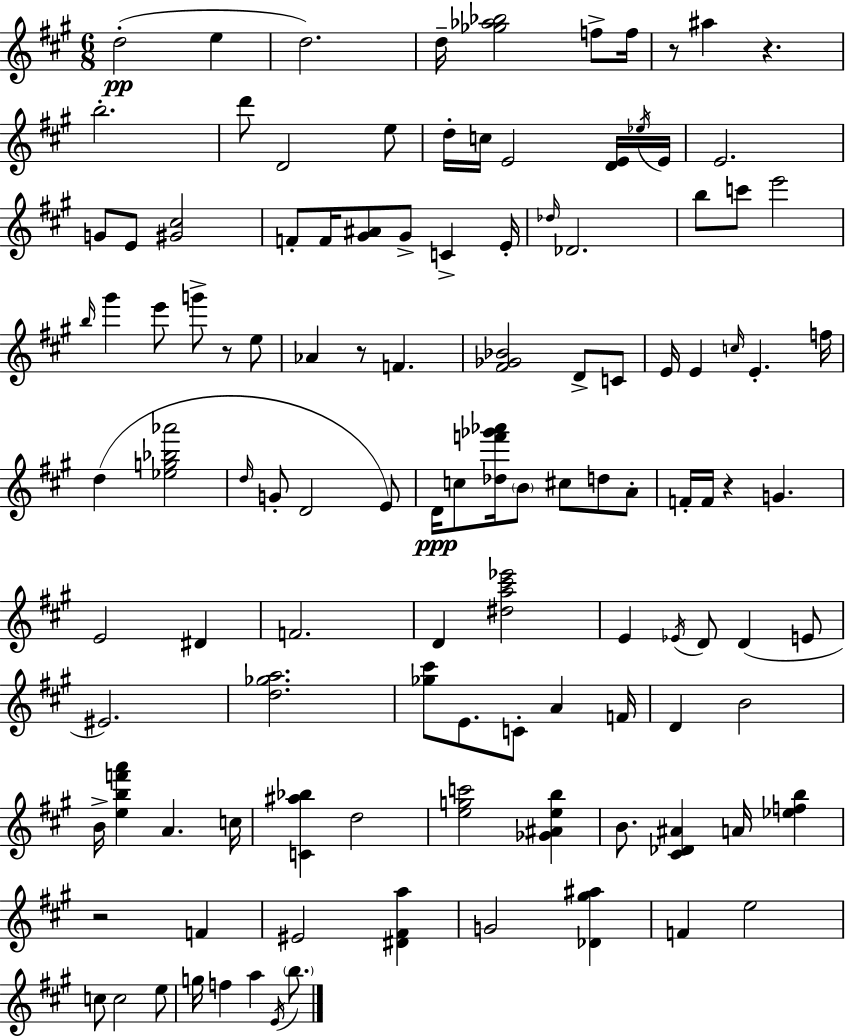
D5/h E5/q D5/h. D5/s [Gb5,Ab5,Bb5]/h F5/e F5/s R/e A#5/q R/q. B5/h. D6/e D4/h E5/e D5/s C5/s E4/h [D4,E4]/s {Eb5/s} E4/s E4/h. G4/e E4/e [G#4,C#5]/h F4/e F4/s [G#4,A#4]/e G#4/e C4/q E4/s {Db5/s} Db4/h. B5/e C6/e E6/h {B5/s} G#6/q E6/e G6/e R/e E5/e Ab4/q R/e F4/q. [F#4,Gb4,Bb4]/h D4/e C4/e E4/s E4/q {C5/s} E4/q. F5/s D5/q [Eb5,G5,Bb5,Ab6]/h {D5/s} G4/e D4/h E4/e D4/s C5/e [Db5,F6,Gb6,Ab6]/s B4/e C#5/e D5/e A4/e F4/s F4/s R/q G4/q. E4/h D#4/q F4/h. D4/q [D#5,A5,C#6,Eb6]/h E4/q {Eb4/s} D4/e D4/q E4/e E#4/h. [D5,Gb5,A5]/h. [Gb5,C#6]/e E4/e. C4/e A4/q F4/s D4/q B4/h B4/s [E5,B5,F6,A6]/q A4/q. C5/s [C4,A#5,Bb5]/q D5/h [E5,G5,C6]/h [Gb4,A#4,E5,B5]/q B4/e. [C#4,Db4,A#4]/q A4/s [Eb5,F5,B5]/q R/h F4/q E#4/h [D#4,F#4,A5]/q G4/h [Db4,G#5,A#5]/q F4/q E5/h C5/e C5/h E5/e G5/s F5/q A5/q {E4/s} B5/e.